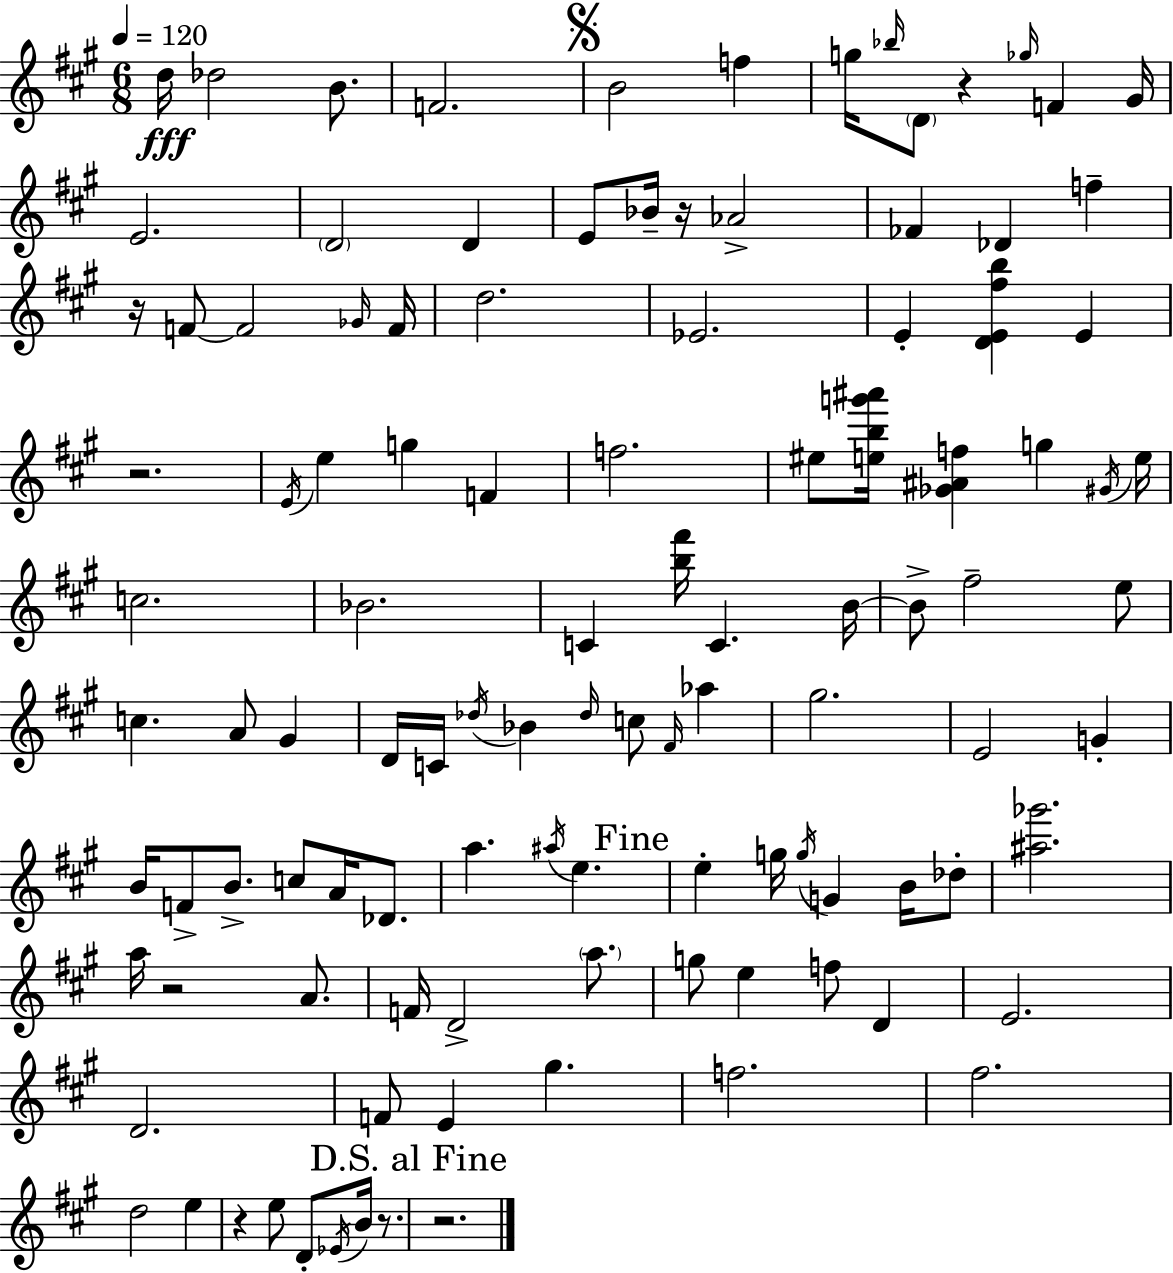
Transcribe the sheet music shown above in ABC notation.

X:1
T:
M:6/8
L:1/8
Q:1/4=120
K:A
!fff!d/2 _d4 B3/2 | =F6 !segno!| B4 =f2 | =g/2 {_b/2} D z2 {_g/2} =F2 ^G/2 |
E6 | D4 D2 | E !tenuto!_B/2 z/2 !accent!_A4 | _F2 _D2 !tenuto!=f2 |
z/2 =F- =F4 {_G/2} =F/2 | d6 | _E6 | .E2 [DEfb]2 E2 |
z6 | {/E/2} e2 =g2 =F2 | =f6 | ^e [=eb=g'^a']/2 [_G^A=f]2 =g2 {/^G/2} =e/2 |
=c6 | _B6 | =C2 [bf']/2 =C3 B/2- | !accent!B !tenuto!f4 e |
=c3 A G2 | D/2 =C/2 {/_d/2} _B2 {_d/2} =c {F/2} _a2 | g6 | E4 .=G2 |
B/2 !accent!=F !accent!B3/2 =c A/2 _D3/2 | a3 {/^a/2} e3 "^Fine"| .e2 =g/2 {/=g/2} =G2 B/2 ._d | [^a_g']6 |
a/2 z4 A3/2 | =F/2 !accent!D4 a3/2 | =g e2 =f D2 | E6 |
D6 | =F E2 g3 | =f6 | f6 |
d4 e2 | z2 e .D {/_E/2} B/2 z3/2 | z6 "^D.S. al Fine"|]